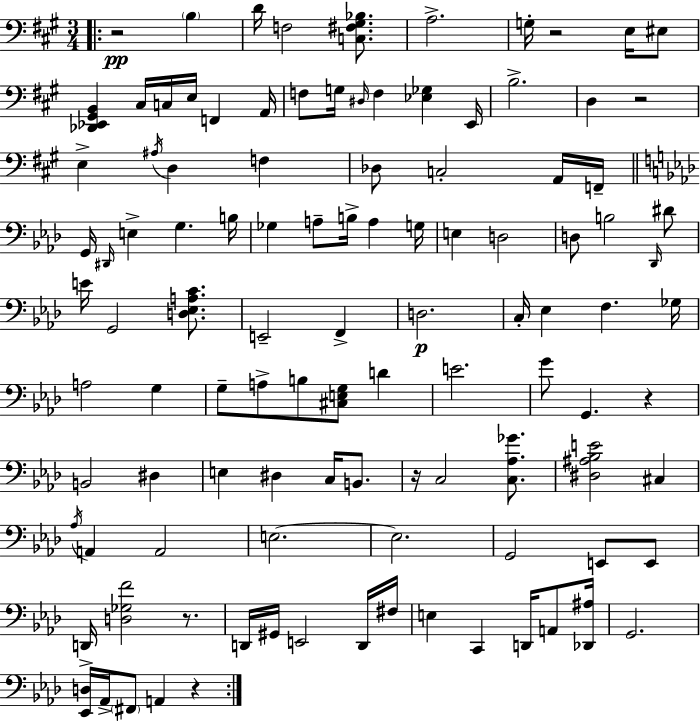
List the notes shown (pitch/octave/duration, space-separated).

R/h B3/q D4/s F3/h [C3,F#3,G#3,Bb3]/e. A3/h. G3/s R/h E3/s E#3/e [Db2,Eb2,G#2,B2]/q C#3/s C3/s E3/s F2/q A2/s F3/e G3/s {D#3/s} F3/q [Eb3,Gb3]/q E2/s B3/h. D3/q R/h E3/q {A#3/s} D3/q F3/q Db3/e C3/h A2/s F2/s G2/s {D#2/s} E3/q G3/q. B3/s Gb3/q A3/e B3/s A3/q G3/s E3/q D3/h D3/e B3/h {Db2/s} D#4/e E4/s G2/h [D3,Eb3,A3,C4]/e. E2/h F2/q D3/h. C3/s Eb3/q F3/q. Gb3/s A3/h G3/q G3/e A3/e B3/e [C#3,E3,G3]/e D4/q E4/h. G4/e G2/q. R/q B2/h D#3/q E3/q D#3/q C3/s B2/e. R/s C3/h [C3,Ab3,Gb4]/e. [D#3,A#3,Bb3,E4]/h C#3/q {Ab3/s} A2/q A2/h E3/h. E3/h. G2/h E2/e E2/e D2/s [D3,Gb3,F4]/h R/e. D2/s G#2/s E2/h D2/s F#3/s E3/q C2/q D2/s A2/e [Db2,A#3]/s G2/h. [Eb2,D3]/s Ab2/s F#2/e A2/q R/q